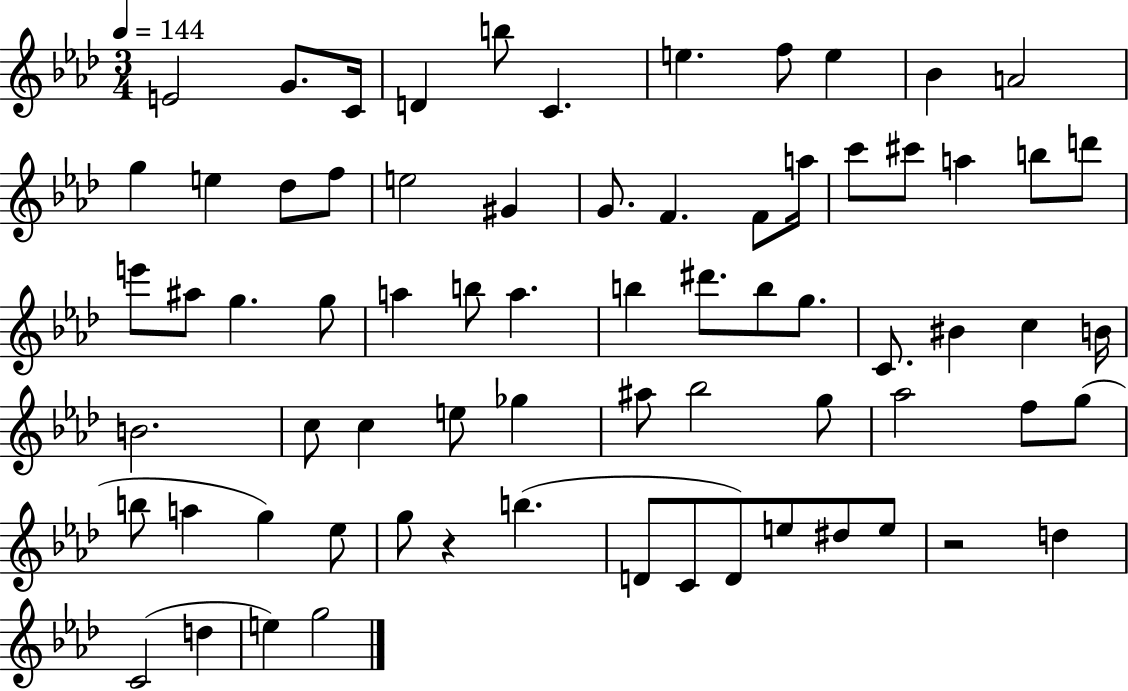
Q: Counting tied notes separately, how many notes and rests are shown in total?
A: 71